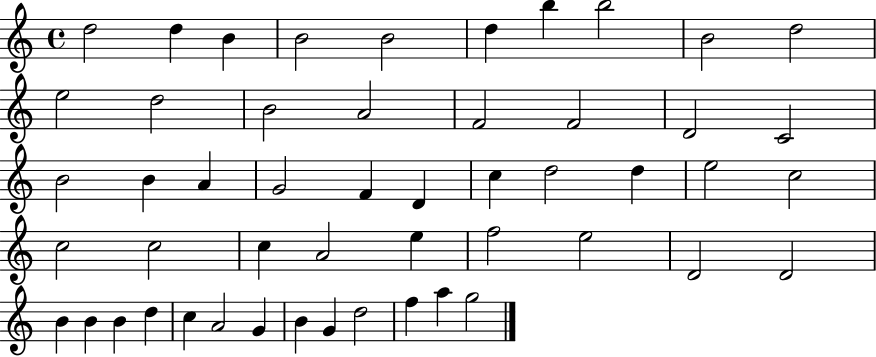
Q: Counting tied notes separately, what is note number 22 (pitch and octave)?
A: G4